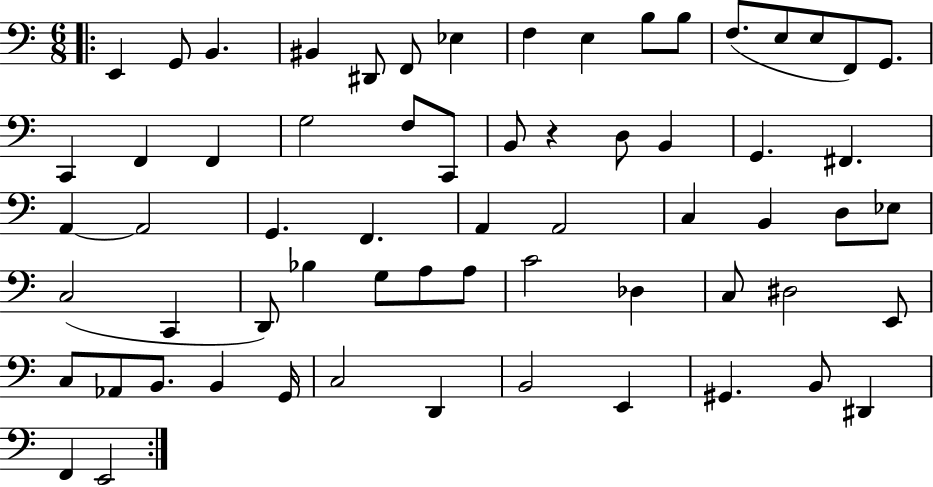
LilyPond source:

{
  \clef bass
  \numericTimeSignature
  \time 6/8
  \key c \major
  \repeat volta 2 { \bar ".|:" e,4 g,8 b,4. | bis,4 dis,8 f,8 ees4 | f4 e4 b8 b8 | f8.( e8 e8 f,8) g,8. | \break c,4 f,4 f,4 | g2 f8 c,8 | b,8 r4 d8 b,4 | g,4. fis,4. | \break a,4~ a,2 | g,4. f,4. | a,4 a,2 | c4 b,4 d8 ees8 | \break c2( c,4 | d,8) bes4 g8 a8 a8 | c'2 des4 | c8 dis2 e,8 | \break c8 aes,8 b,8. b,4 g,16 | c2 d,4 | b,2 e,4 | gis,4. b,8 dis,4 | \break f,4 e,2 | }
}